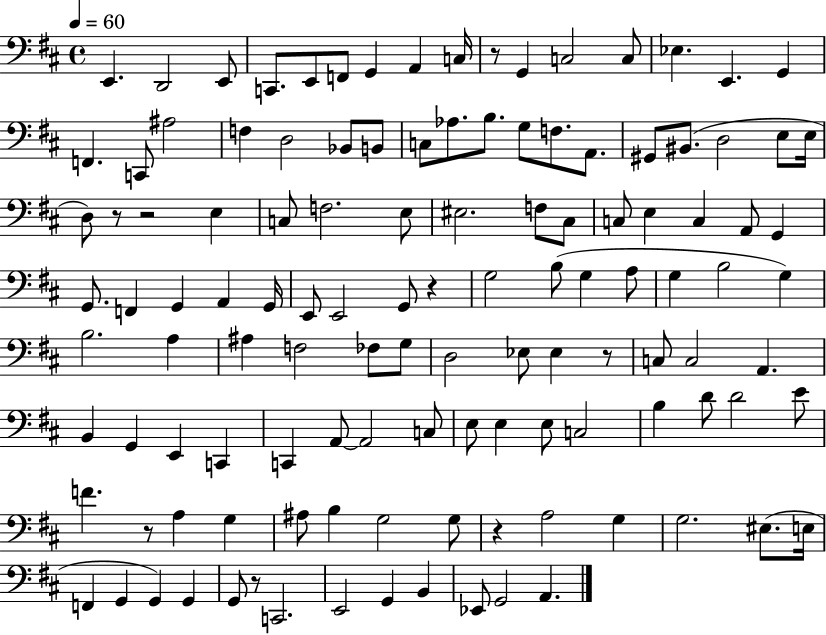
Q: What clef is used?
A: bass